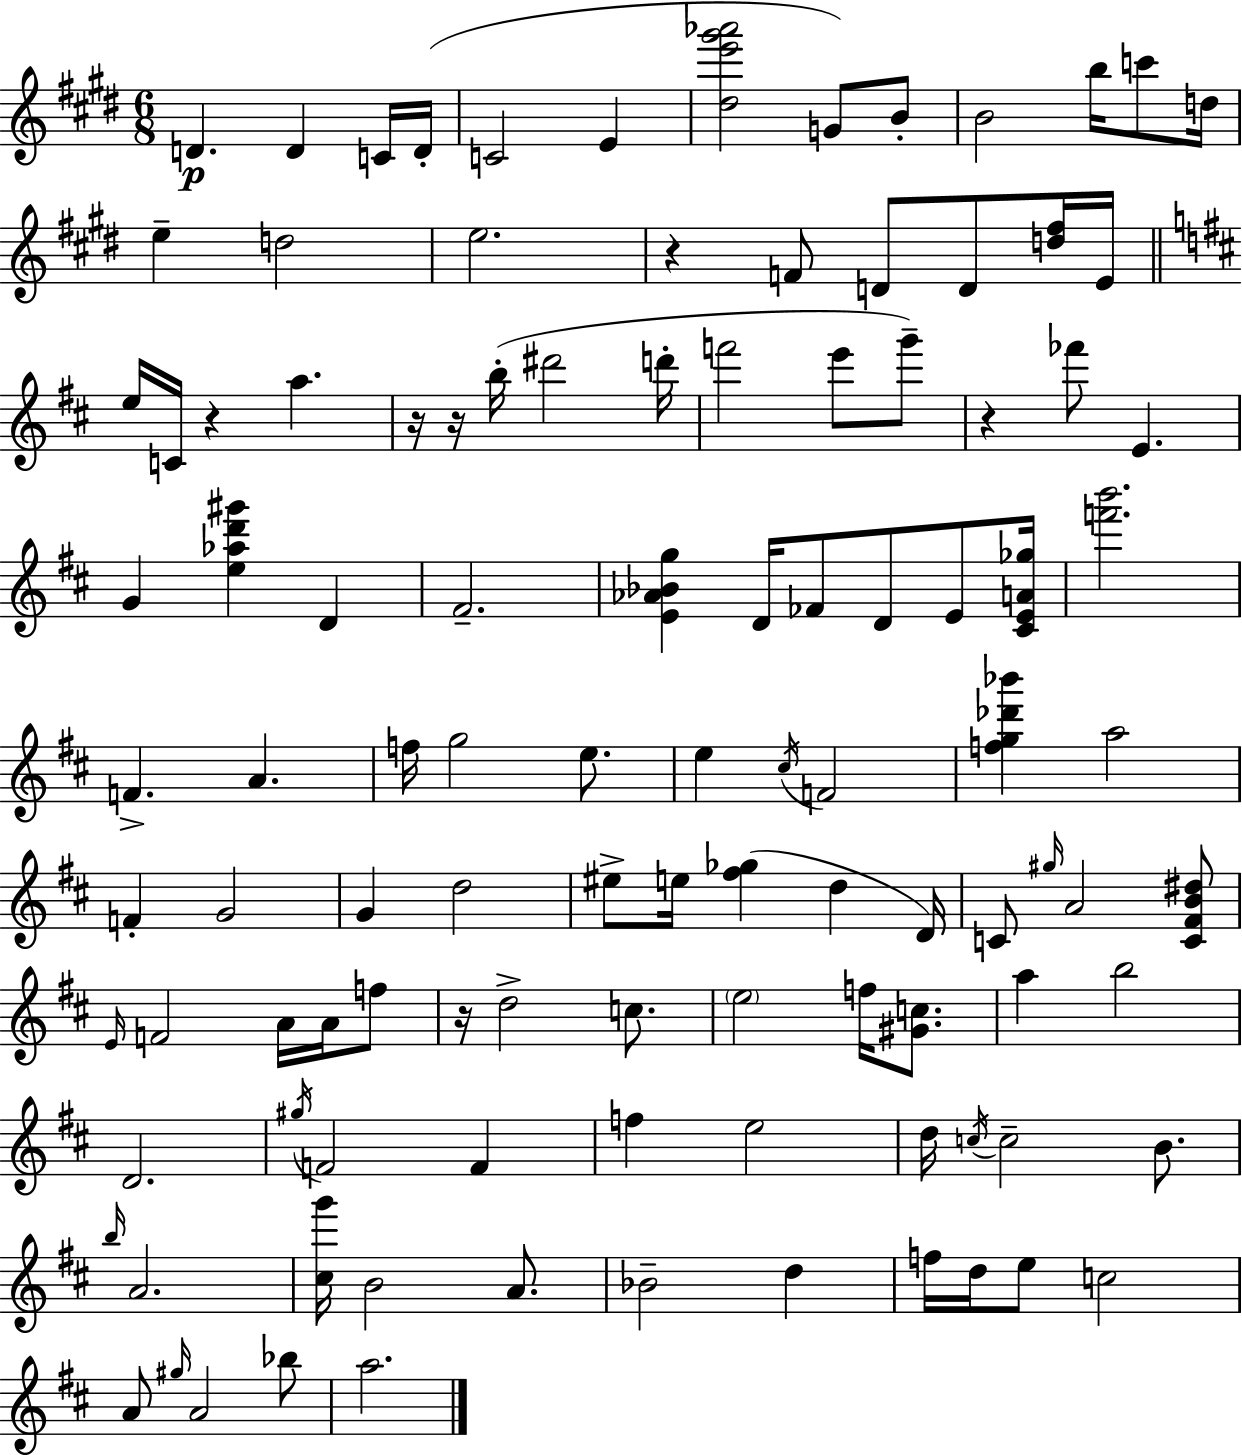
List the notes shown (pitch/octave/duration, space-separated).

D4/q. D4/q C4/s D4/s C4/h E4/q [D#5,E6,G#6,Ab6]/h G4/e B4/e B4/h B5/s C6/e D5/s E5/q D5/h E5/h. R/q F4/e D4/e D4/e [D5,F#5]/s E4/s E5/s C4/s R/q A5/q. R/s R/s B5/s D#6/h D6/s F6/h E6/e G6/e R/q Fb6/e E4/q. G4/q [E5,Ab5,D6,G#6]/q D4/q F#4/h. [E4,Ab4,Bb4,G5]/q D4/s Fb4/e D4/e E4/e [C#4,E4,A4,Gb5]/s [F6,B6]/h. F4/q. A4/q. F5/s G5/h E5/e. E5/q {C#5/s} F4/h [F5,G5,Db6,Bb6]/q A5/h F4/q G4/h G4/q D5/h E#5/e E5/s [F#5,Gb5]/q D5/q D4/s C4/e {G#5/s} A4/h [C4,F#4,B4,D#5]/e {E4/s} F4/h A4/s A4/s F5/e R/s D5/h C5/e. E5/h F5/s [G#4,C5]/e. A5/q B5/h D4/h. {G#5/s} F4/h F4/q F5/q E5/h D5/s {C5/s} C5/h B4/e. {B5/s} A4/h. [C#5,G6]/s B4/h A4/e. Bb4/h D5/q F5/s D5/s E5/e C5/h A4/e {G#5/s} A4/h Bb5/e A5/h.